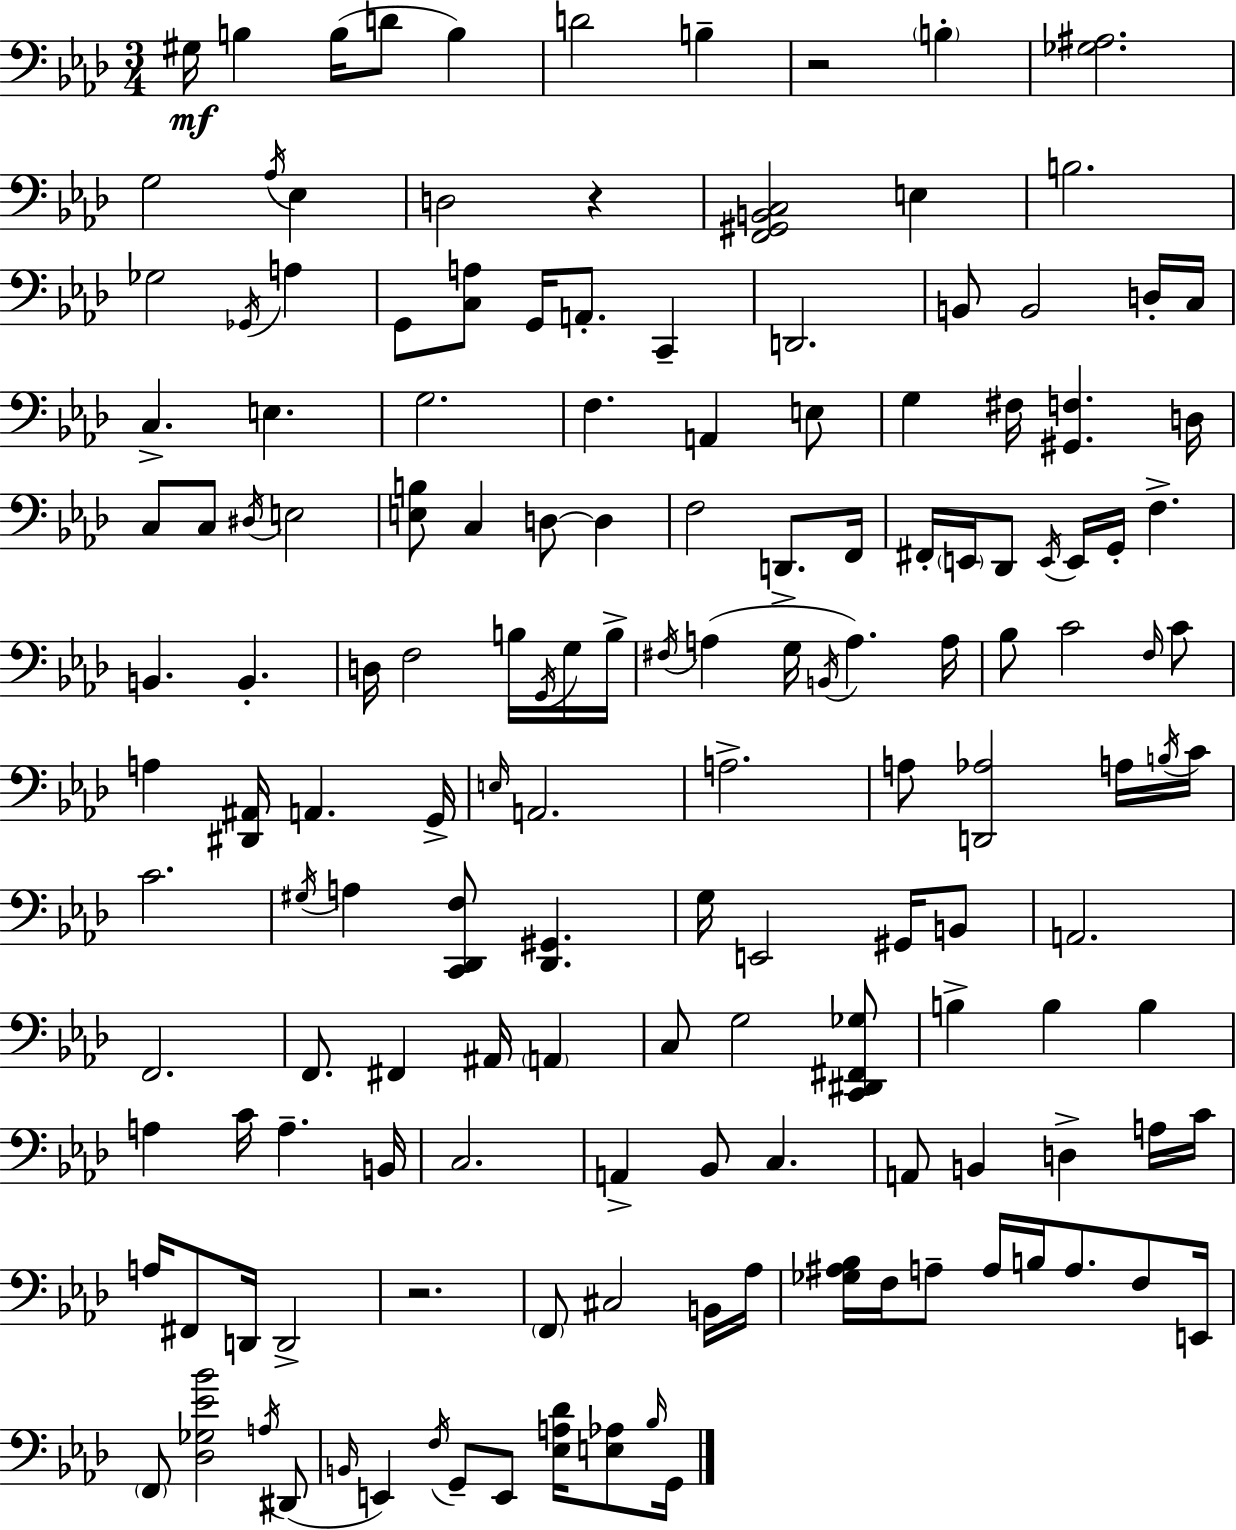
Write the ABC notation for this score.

X:1
T:
M:3/4
L:1/8
K:Fm clef=bass
!mf!^G,/2 =B,2 (=B,/2 =D =B,2) | =D4 !tenuto!=B,2 | z4 .=B,2 | [_G,^A,]6 |
G,4 {/A,/2} E,2 | =D,4 z2 | [F,,^G,,=B,,C,]4 =E,2 | =B,6 |
_G,4 {/_G,,/2} =A,2 | G,, [C,=A,] G,,/2 .=A,,3/2 !tenuto!C,,2 | =D,,6 | =B,, =B,,4 .=D,/2 C,/2 |
!accent!C,3 =E,3 | G,6 | F,3 =A,,2 =E, | G,2 ^F,/2 [^G,,=F,]3 =D,/2 |
C, C, {/^D,/2} =E,4 | [=E,=B,] C,2 =D,- =D,2 | F,4 !accent!=D,,3/2 F,,/2 | .^F,,/2 =E,,/2 D,, {/=E,,/2} =E,,/2 .G,,/2 !accent!=F,3 |
=B,,3 .=B,,3 | =D,/2 F,4 =B,/2 {/G,,/2} G,/2 !accent!=B,/2 | {/^F,/2} (=A,2 G,/2 {/=B,,/2} =A,3) =A,/2 | B, C4 {F,/2} C |
=A,2 [^D,,^A,,]/2 =A,,3 !accent!G,,/2 | {=E,/2} =A,,6 | !accent!=A,6 | =A, [=D,,_A,]4 =A,/2 {/=B,/2} C/2 |
C6 | {/^G,/2} =A,2 [C,,D,,F,] [D,,^G,,]3 | G,/2 =E,,4 ^G,,/2 =B,, | =A,,6 |
F,,6 | F,,3/2 ^F,,2 ^A,,/2 =A,,2 | C, G,4 [C,,^D,,^F,,_G,] | !accent!=B,2 =B,2 =B,2 |
=A,2 C/2 !tenuto!=A,3 =B,,/2 | C,6 | !accent!=A,,2 B,, C,3 | =A,, =B,,2 !accent!=D,2 =A,/2 C/2 |
=A,/2 ^F,, =D,,/2 !accent!=D,,4 | z6 | F,, ^C,4 =B,,/2 A,/2 | [_G,^A,B,]/2 F,/2 !tenuto!=A, =A,/2 =B,/2 =A,3/2 F, =E,,/2 |
F,, [D,_G,EB]4 {/=A,/2} (^D,, | {=B,,/2} =E,,2) {/F,/2} !tenuto!G,, =E,, [_E,=A,D]/2 [=E,_A,] {_B,/2} G,,/2 |]